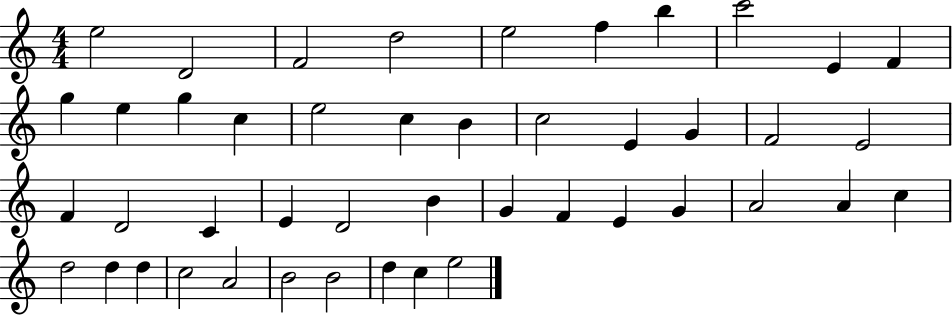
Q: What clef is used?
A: treble